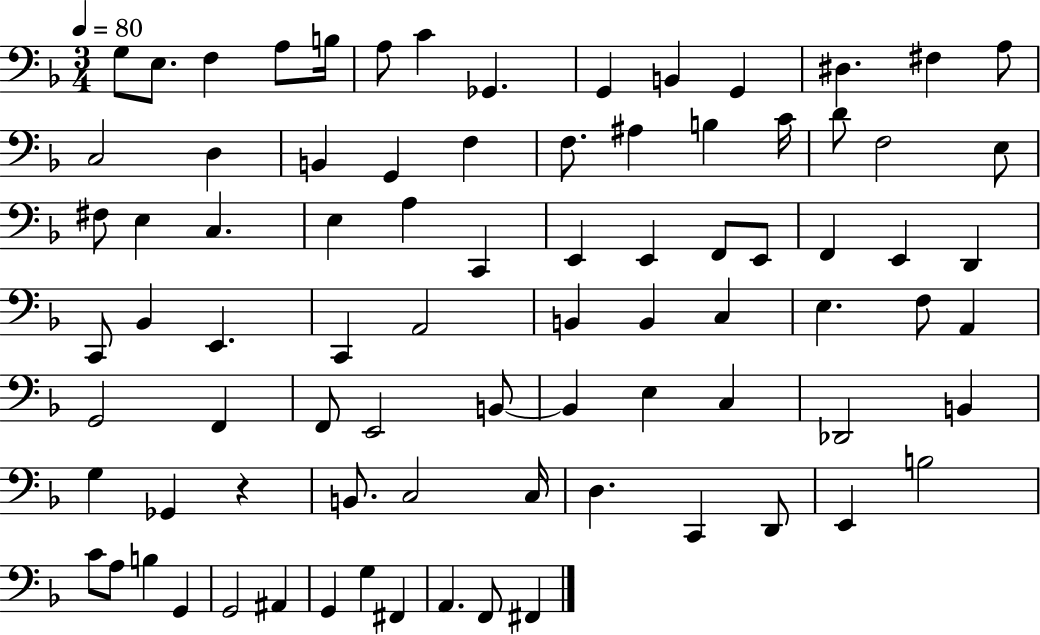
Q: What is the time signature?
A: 3/4